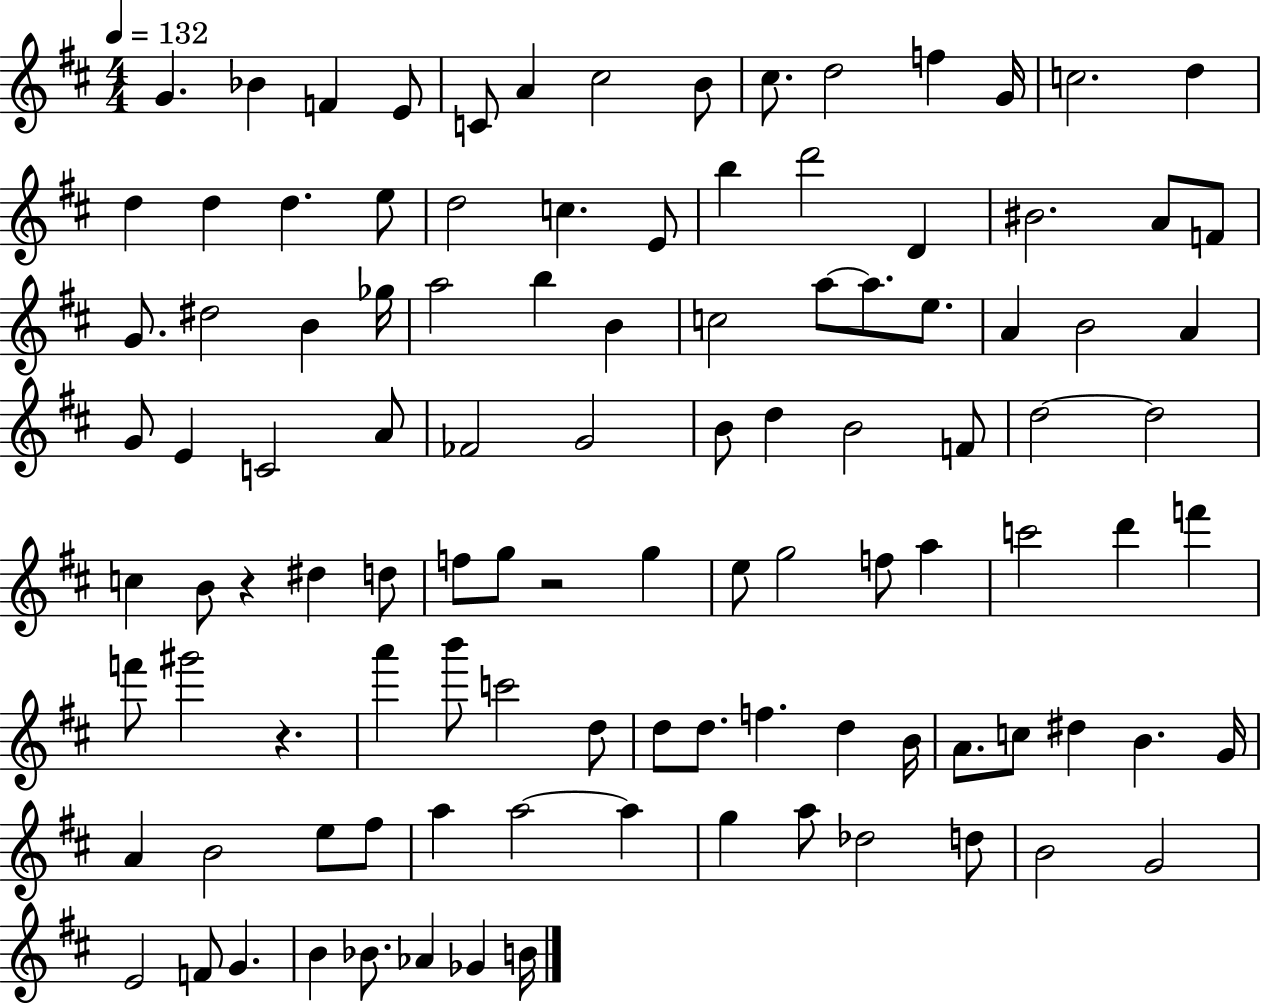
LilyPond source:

{
  \clef treble
  \numericTimeSignature
  \time 4/4
  \key d \major
  \tempo 4 = 132
  g'4. bes'4 f'4 e'8 | c'8 a'4 cis''2 b'8 | cis''8. d''2 f''4 g'16 | c''2. d''4 | \break d''4 d''4 d''4. e''8 | d''2 c''4. e'8 | b''4 d'''2 d'4 | bis'2. a'8 f'8 | \break g'8. dis''2 b'4 ges''16 | a''2 b''4 b'4 | c''2 a''8~ a''8. e''8. | a'4 b'2 a'4 | \break g'8 e'4 c'2 a'8 | fes'2 g'2 | b'8 d''4 b'2 f'8 | d''2~ d''2 | \break c''4 b'8 r4 dis''4 d''8 | f''8 g''8 r2 g''4 | e''8 g''2 f''8 a''4 | c'''2 d'''4 f'''4 | \break f'''8 gis'''2 r4. | a'''4 b'''8 c'''2 d''8 | d''8 d''8. f''4. d''4 b'16 | a'8. c''8 dis''4 b'4. g'16 | \break a'4 b'2 e''8 fis''8 | a''4 a''2~ a''4 | g''4 a''8 des''2 d''8 | b'2 g'2 | \break e'2 f'8 g'4. | b'4 bes'8. aes'4 ges'4 b'16 | \bar "|."
}